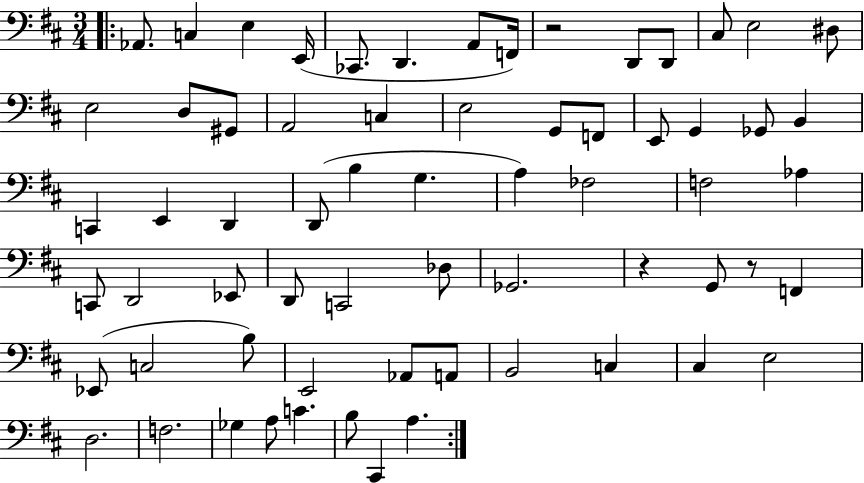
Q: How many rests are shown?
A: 3